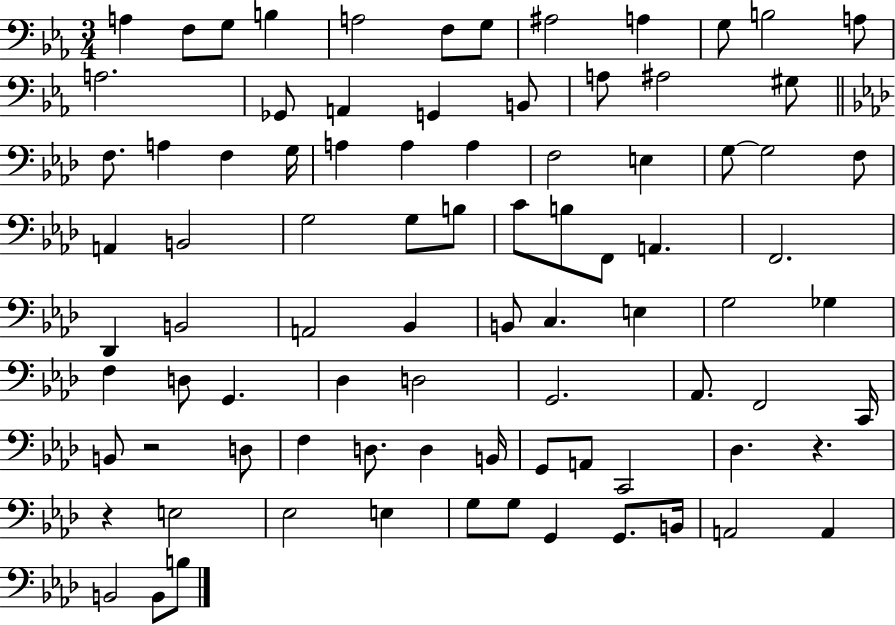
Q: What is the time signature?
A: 3/4